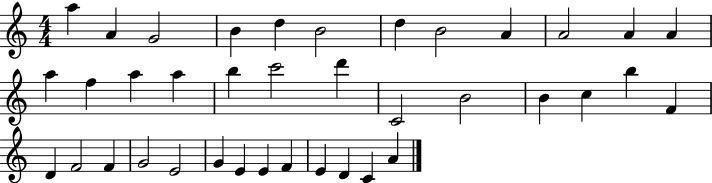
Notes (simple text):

A5/q A4/q G4/h B4/q D5/q B4/h D5/q B4/h A4/q A4/h A4/q A4/q A5/q F5/q A5/q A5/q B5/q C6/h D6/q C4/h B4/h B4/q C5/q B5/q F4/q D4/q F4/h F4/q G4/h E4/h G4/q E4/q E4/q F4/q E4/q D4/q C4/q A4/q